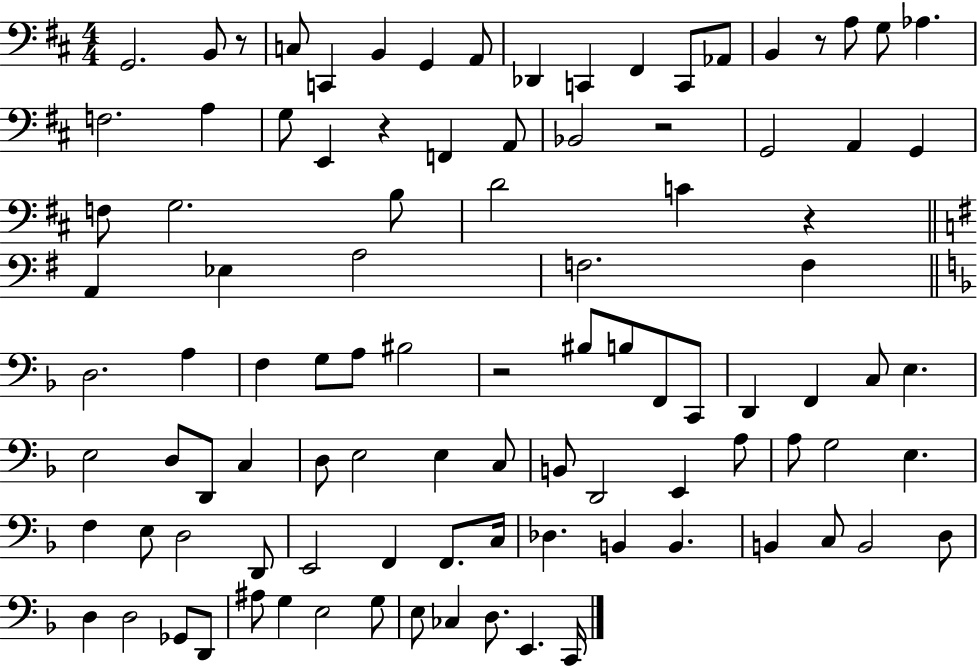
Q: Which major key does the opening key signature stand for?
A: D major